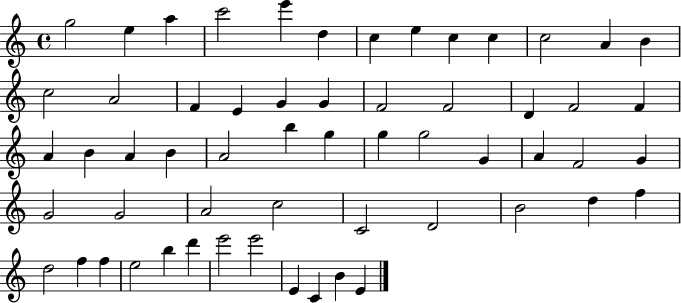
{
  \clef treble
  \time 4/4
  \defaultTimeSignature
  \key c \major
  g''2 e''4 a''4 | c'''2 e'''4 d''4 | c''4 e''4 c''4 c''4 | c''2 a'4 b'4 | \break c''2 a'2 | f'4 e'4 g'4 g'4 | f'2 f'2 | d'4 f'2 f'4 | \break a'4 b'4 a'4 b'4 | a'2 b''4 g''4 | g''4 g''2 g'4 | a'4 f'2 g'4 | \break g'2 g'2 | a'2 c''2 | c'2 d'2 | b'2 d''4 f''4 | \break d''2 f''4 f''4 | e''2 b''4 d'''4 | e'''2 e'''2 | e'4 c'4 b'4 e'4 | \break \bar "|."
}